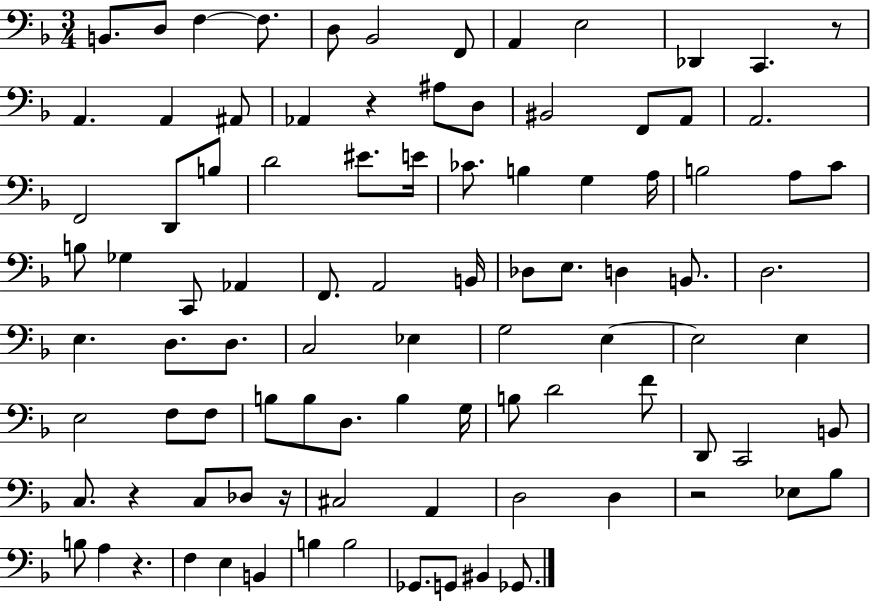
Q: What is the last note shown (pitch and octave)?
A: Gb2